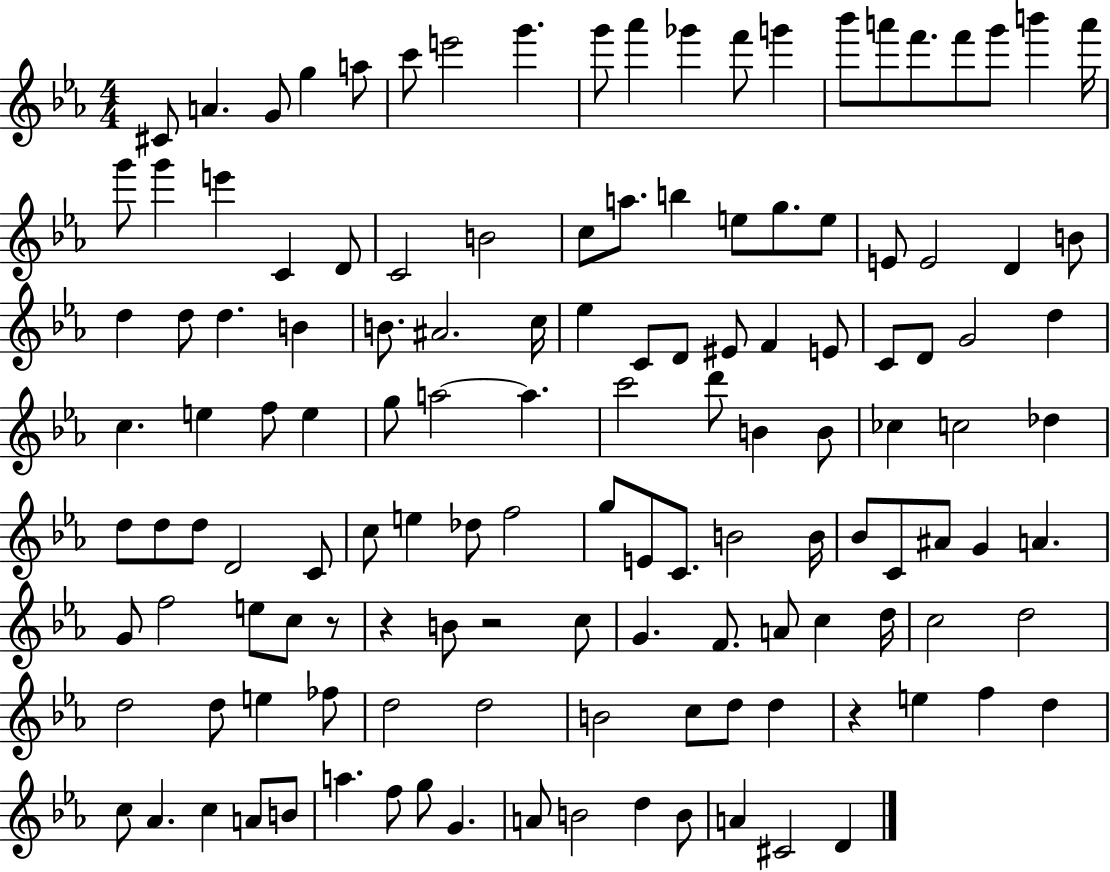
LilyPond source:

{
  \clef treble
  \numericTimeSignature
  \time 4/4
  \key ees \major
  cis'8 a'4. g'8 g''4 a''8 | c'''8 e'''2 g'''4. | g'''8 aes'''4 ges'''4 f'''8 g'''4 | bes'''8 a'''8 f'''8. f'''8 g'''8 b'''4 a'''16 | \break g'''8 g'''4 e'''4 c'4 d'8 | c'2 b'2 | c''8 a''8. b''4 e''8 g''8. e''8 | e'8 e'2 d'4 b'8 | \break d''4 d''8 d''4. b'4 | b'8. ais'2. c''16 | ees''4 c'8 d'8 eis'8 f'4 e'8 | c'8 d'8 g'2 d''4 | \break c''4. e''4 f''8 e''4 | g''8 a''2~ a''4. | c'''2 d'''8 b'4 b'8 | ces''4 c''2 des''4 | \break d''8 d''8 d''8 d'2 c'8 | c''8 e''4 des''8 f''2 | g''8 e'8 c'8. b'2 b'16 | bes'8 c'8 ais'8 g'4 a'4. | \break g'8 f''2 e''8 c''8 r8 | r4 b'8 r2 c''8 | g'4. f'8. a'8 c''4 d''16 | c''2 d''2 | \break d''2 d''8 e''4 fes''8 | d''2 d''2 | b'2 c''8 d''8 d''4 | r4 e''4 f''4 d''4 | \break c''8 aes'4. c''4 a'8 b'8 | a''4. f''8 g''8 g'4. | a'8 b'2 d''4 b'8 | a'4 cis'2 d'4 | \break \bar "|."
}